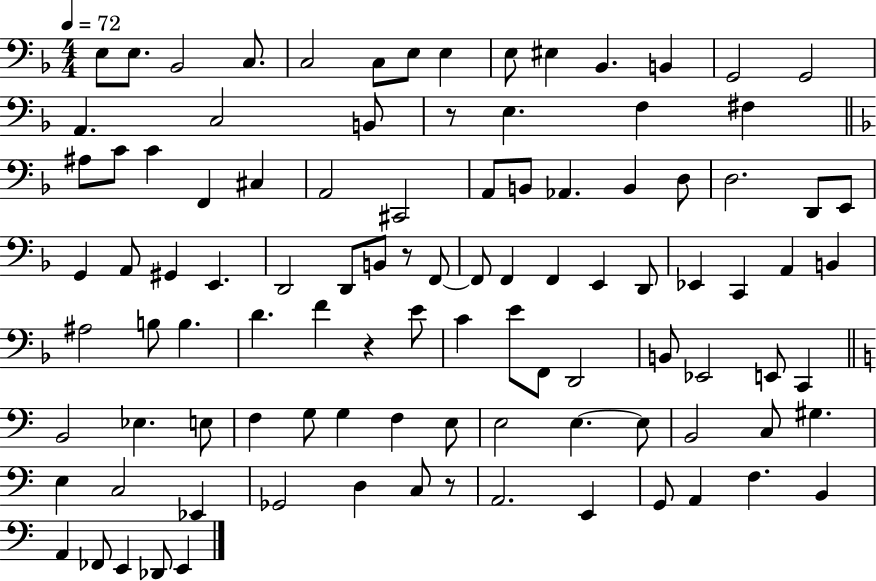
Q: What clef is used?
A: bass